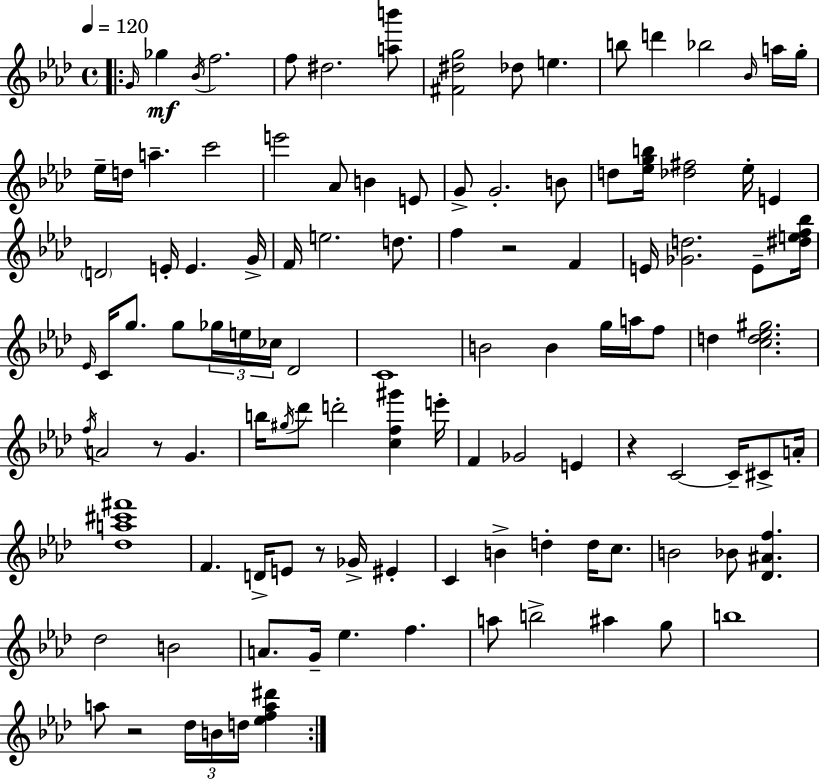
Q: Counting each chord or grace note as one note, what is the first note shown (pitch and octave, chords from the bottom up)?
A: G4